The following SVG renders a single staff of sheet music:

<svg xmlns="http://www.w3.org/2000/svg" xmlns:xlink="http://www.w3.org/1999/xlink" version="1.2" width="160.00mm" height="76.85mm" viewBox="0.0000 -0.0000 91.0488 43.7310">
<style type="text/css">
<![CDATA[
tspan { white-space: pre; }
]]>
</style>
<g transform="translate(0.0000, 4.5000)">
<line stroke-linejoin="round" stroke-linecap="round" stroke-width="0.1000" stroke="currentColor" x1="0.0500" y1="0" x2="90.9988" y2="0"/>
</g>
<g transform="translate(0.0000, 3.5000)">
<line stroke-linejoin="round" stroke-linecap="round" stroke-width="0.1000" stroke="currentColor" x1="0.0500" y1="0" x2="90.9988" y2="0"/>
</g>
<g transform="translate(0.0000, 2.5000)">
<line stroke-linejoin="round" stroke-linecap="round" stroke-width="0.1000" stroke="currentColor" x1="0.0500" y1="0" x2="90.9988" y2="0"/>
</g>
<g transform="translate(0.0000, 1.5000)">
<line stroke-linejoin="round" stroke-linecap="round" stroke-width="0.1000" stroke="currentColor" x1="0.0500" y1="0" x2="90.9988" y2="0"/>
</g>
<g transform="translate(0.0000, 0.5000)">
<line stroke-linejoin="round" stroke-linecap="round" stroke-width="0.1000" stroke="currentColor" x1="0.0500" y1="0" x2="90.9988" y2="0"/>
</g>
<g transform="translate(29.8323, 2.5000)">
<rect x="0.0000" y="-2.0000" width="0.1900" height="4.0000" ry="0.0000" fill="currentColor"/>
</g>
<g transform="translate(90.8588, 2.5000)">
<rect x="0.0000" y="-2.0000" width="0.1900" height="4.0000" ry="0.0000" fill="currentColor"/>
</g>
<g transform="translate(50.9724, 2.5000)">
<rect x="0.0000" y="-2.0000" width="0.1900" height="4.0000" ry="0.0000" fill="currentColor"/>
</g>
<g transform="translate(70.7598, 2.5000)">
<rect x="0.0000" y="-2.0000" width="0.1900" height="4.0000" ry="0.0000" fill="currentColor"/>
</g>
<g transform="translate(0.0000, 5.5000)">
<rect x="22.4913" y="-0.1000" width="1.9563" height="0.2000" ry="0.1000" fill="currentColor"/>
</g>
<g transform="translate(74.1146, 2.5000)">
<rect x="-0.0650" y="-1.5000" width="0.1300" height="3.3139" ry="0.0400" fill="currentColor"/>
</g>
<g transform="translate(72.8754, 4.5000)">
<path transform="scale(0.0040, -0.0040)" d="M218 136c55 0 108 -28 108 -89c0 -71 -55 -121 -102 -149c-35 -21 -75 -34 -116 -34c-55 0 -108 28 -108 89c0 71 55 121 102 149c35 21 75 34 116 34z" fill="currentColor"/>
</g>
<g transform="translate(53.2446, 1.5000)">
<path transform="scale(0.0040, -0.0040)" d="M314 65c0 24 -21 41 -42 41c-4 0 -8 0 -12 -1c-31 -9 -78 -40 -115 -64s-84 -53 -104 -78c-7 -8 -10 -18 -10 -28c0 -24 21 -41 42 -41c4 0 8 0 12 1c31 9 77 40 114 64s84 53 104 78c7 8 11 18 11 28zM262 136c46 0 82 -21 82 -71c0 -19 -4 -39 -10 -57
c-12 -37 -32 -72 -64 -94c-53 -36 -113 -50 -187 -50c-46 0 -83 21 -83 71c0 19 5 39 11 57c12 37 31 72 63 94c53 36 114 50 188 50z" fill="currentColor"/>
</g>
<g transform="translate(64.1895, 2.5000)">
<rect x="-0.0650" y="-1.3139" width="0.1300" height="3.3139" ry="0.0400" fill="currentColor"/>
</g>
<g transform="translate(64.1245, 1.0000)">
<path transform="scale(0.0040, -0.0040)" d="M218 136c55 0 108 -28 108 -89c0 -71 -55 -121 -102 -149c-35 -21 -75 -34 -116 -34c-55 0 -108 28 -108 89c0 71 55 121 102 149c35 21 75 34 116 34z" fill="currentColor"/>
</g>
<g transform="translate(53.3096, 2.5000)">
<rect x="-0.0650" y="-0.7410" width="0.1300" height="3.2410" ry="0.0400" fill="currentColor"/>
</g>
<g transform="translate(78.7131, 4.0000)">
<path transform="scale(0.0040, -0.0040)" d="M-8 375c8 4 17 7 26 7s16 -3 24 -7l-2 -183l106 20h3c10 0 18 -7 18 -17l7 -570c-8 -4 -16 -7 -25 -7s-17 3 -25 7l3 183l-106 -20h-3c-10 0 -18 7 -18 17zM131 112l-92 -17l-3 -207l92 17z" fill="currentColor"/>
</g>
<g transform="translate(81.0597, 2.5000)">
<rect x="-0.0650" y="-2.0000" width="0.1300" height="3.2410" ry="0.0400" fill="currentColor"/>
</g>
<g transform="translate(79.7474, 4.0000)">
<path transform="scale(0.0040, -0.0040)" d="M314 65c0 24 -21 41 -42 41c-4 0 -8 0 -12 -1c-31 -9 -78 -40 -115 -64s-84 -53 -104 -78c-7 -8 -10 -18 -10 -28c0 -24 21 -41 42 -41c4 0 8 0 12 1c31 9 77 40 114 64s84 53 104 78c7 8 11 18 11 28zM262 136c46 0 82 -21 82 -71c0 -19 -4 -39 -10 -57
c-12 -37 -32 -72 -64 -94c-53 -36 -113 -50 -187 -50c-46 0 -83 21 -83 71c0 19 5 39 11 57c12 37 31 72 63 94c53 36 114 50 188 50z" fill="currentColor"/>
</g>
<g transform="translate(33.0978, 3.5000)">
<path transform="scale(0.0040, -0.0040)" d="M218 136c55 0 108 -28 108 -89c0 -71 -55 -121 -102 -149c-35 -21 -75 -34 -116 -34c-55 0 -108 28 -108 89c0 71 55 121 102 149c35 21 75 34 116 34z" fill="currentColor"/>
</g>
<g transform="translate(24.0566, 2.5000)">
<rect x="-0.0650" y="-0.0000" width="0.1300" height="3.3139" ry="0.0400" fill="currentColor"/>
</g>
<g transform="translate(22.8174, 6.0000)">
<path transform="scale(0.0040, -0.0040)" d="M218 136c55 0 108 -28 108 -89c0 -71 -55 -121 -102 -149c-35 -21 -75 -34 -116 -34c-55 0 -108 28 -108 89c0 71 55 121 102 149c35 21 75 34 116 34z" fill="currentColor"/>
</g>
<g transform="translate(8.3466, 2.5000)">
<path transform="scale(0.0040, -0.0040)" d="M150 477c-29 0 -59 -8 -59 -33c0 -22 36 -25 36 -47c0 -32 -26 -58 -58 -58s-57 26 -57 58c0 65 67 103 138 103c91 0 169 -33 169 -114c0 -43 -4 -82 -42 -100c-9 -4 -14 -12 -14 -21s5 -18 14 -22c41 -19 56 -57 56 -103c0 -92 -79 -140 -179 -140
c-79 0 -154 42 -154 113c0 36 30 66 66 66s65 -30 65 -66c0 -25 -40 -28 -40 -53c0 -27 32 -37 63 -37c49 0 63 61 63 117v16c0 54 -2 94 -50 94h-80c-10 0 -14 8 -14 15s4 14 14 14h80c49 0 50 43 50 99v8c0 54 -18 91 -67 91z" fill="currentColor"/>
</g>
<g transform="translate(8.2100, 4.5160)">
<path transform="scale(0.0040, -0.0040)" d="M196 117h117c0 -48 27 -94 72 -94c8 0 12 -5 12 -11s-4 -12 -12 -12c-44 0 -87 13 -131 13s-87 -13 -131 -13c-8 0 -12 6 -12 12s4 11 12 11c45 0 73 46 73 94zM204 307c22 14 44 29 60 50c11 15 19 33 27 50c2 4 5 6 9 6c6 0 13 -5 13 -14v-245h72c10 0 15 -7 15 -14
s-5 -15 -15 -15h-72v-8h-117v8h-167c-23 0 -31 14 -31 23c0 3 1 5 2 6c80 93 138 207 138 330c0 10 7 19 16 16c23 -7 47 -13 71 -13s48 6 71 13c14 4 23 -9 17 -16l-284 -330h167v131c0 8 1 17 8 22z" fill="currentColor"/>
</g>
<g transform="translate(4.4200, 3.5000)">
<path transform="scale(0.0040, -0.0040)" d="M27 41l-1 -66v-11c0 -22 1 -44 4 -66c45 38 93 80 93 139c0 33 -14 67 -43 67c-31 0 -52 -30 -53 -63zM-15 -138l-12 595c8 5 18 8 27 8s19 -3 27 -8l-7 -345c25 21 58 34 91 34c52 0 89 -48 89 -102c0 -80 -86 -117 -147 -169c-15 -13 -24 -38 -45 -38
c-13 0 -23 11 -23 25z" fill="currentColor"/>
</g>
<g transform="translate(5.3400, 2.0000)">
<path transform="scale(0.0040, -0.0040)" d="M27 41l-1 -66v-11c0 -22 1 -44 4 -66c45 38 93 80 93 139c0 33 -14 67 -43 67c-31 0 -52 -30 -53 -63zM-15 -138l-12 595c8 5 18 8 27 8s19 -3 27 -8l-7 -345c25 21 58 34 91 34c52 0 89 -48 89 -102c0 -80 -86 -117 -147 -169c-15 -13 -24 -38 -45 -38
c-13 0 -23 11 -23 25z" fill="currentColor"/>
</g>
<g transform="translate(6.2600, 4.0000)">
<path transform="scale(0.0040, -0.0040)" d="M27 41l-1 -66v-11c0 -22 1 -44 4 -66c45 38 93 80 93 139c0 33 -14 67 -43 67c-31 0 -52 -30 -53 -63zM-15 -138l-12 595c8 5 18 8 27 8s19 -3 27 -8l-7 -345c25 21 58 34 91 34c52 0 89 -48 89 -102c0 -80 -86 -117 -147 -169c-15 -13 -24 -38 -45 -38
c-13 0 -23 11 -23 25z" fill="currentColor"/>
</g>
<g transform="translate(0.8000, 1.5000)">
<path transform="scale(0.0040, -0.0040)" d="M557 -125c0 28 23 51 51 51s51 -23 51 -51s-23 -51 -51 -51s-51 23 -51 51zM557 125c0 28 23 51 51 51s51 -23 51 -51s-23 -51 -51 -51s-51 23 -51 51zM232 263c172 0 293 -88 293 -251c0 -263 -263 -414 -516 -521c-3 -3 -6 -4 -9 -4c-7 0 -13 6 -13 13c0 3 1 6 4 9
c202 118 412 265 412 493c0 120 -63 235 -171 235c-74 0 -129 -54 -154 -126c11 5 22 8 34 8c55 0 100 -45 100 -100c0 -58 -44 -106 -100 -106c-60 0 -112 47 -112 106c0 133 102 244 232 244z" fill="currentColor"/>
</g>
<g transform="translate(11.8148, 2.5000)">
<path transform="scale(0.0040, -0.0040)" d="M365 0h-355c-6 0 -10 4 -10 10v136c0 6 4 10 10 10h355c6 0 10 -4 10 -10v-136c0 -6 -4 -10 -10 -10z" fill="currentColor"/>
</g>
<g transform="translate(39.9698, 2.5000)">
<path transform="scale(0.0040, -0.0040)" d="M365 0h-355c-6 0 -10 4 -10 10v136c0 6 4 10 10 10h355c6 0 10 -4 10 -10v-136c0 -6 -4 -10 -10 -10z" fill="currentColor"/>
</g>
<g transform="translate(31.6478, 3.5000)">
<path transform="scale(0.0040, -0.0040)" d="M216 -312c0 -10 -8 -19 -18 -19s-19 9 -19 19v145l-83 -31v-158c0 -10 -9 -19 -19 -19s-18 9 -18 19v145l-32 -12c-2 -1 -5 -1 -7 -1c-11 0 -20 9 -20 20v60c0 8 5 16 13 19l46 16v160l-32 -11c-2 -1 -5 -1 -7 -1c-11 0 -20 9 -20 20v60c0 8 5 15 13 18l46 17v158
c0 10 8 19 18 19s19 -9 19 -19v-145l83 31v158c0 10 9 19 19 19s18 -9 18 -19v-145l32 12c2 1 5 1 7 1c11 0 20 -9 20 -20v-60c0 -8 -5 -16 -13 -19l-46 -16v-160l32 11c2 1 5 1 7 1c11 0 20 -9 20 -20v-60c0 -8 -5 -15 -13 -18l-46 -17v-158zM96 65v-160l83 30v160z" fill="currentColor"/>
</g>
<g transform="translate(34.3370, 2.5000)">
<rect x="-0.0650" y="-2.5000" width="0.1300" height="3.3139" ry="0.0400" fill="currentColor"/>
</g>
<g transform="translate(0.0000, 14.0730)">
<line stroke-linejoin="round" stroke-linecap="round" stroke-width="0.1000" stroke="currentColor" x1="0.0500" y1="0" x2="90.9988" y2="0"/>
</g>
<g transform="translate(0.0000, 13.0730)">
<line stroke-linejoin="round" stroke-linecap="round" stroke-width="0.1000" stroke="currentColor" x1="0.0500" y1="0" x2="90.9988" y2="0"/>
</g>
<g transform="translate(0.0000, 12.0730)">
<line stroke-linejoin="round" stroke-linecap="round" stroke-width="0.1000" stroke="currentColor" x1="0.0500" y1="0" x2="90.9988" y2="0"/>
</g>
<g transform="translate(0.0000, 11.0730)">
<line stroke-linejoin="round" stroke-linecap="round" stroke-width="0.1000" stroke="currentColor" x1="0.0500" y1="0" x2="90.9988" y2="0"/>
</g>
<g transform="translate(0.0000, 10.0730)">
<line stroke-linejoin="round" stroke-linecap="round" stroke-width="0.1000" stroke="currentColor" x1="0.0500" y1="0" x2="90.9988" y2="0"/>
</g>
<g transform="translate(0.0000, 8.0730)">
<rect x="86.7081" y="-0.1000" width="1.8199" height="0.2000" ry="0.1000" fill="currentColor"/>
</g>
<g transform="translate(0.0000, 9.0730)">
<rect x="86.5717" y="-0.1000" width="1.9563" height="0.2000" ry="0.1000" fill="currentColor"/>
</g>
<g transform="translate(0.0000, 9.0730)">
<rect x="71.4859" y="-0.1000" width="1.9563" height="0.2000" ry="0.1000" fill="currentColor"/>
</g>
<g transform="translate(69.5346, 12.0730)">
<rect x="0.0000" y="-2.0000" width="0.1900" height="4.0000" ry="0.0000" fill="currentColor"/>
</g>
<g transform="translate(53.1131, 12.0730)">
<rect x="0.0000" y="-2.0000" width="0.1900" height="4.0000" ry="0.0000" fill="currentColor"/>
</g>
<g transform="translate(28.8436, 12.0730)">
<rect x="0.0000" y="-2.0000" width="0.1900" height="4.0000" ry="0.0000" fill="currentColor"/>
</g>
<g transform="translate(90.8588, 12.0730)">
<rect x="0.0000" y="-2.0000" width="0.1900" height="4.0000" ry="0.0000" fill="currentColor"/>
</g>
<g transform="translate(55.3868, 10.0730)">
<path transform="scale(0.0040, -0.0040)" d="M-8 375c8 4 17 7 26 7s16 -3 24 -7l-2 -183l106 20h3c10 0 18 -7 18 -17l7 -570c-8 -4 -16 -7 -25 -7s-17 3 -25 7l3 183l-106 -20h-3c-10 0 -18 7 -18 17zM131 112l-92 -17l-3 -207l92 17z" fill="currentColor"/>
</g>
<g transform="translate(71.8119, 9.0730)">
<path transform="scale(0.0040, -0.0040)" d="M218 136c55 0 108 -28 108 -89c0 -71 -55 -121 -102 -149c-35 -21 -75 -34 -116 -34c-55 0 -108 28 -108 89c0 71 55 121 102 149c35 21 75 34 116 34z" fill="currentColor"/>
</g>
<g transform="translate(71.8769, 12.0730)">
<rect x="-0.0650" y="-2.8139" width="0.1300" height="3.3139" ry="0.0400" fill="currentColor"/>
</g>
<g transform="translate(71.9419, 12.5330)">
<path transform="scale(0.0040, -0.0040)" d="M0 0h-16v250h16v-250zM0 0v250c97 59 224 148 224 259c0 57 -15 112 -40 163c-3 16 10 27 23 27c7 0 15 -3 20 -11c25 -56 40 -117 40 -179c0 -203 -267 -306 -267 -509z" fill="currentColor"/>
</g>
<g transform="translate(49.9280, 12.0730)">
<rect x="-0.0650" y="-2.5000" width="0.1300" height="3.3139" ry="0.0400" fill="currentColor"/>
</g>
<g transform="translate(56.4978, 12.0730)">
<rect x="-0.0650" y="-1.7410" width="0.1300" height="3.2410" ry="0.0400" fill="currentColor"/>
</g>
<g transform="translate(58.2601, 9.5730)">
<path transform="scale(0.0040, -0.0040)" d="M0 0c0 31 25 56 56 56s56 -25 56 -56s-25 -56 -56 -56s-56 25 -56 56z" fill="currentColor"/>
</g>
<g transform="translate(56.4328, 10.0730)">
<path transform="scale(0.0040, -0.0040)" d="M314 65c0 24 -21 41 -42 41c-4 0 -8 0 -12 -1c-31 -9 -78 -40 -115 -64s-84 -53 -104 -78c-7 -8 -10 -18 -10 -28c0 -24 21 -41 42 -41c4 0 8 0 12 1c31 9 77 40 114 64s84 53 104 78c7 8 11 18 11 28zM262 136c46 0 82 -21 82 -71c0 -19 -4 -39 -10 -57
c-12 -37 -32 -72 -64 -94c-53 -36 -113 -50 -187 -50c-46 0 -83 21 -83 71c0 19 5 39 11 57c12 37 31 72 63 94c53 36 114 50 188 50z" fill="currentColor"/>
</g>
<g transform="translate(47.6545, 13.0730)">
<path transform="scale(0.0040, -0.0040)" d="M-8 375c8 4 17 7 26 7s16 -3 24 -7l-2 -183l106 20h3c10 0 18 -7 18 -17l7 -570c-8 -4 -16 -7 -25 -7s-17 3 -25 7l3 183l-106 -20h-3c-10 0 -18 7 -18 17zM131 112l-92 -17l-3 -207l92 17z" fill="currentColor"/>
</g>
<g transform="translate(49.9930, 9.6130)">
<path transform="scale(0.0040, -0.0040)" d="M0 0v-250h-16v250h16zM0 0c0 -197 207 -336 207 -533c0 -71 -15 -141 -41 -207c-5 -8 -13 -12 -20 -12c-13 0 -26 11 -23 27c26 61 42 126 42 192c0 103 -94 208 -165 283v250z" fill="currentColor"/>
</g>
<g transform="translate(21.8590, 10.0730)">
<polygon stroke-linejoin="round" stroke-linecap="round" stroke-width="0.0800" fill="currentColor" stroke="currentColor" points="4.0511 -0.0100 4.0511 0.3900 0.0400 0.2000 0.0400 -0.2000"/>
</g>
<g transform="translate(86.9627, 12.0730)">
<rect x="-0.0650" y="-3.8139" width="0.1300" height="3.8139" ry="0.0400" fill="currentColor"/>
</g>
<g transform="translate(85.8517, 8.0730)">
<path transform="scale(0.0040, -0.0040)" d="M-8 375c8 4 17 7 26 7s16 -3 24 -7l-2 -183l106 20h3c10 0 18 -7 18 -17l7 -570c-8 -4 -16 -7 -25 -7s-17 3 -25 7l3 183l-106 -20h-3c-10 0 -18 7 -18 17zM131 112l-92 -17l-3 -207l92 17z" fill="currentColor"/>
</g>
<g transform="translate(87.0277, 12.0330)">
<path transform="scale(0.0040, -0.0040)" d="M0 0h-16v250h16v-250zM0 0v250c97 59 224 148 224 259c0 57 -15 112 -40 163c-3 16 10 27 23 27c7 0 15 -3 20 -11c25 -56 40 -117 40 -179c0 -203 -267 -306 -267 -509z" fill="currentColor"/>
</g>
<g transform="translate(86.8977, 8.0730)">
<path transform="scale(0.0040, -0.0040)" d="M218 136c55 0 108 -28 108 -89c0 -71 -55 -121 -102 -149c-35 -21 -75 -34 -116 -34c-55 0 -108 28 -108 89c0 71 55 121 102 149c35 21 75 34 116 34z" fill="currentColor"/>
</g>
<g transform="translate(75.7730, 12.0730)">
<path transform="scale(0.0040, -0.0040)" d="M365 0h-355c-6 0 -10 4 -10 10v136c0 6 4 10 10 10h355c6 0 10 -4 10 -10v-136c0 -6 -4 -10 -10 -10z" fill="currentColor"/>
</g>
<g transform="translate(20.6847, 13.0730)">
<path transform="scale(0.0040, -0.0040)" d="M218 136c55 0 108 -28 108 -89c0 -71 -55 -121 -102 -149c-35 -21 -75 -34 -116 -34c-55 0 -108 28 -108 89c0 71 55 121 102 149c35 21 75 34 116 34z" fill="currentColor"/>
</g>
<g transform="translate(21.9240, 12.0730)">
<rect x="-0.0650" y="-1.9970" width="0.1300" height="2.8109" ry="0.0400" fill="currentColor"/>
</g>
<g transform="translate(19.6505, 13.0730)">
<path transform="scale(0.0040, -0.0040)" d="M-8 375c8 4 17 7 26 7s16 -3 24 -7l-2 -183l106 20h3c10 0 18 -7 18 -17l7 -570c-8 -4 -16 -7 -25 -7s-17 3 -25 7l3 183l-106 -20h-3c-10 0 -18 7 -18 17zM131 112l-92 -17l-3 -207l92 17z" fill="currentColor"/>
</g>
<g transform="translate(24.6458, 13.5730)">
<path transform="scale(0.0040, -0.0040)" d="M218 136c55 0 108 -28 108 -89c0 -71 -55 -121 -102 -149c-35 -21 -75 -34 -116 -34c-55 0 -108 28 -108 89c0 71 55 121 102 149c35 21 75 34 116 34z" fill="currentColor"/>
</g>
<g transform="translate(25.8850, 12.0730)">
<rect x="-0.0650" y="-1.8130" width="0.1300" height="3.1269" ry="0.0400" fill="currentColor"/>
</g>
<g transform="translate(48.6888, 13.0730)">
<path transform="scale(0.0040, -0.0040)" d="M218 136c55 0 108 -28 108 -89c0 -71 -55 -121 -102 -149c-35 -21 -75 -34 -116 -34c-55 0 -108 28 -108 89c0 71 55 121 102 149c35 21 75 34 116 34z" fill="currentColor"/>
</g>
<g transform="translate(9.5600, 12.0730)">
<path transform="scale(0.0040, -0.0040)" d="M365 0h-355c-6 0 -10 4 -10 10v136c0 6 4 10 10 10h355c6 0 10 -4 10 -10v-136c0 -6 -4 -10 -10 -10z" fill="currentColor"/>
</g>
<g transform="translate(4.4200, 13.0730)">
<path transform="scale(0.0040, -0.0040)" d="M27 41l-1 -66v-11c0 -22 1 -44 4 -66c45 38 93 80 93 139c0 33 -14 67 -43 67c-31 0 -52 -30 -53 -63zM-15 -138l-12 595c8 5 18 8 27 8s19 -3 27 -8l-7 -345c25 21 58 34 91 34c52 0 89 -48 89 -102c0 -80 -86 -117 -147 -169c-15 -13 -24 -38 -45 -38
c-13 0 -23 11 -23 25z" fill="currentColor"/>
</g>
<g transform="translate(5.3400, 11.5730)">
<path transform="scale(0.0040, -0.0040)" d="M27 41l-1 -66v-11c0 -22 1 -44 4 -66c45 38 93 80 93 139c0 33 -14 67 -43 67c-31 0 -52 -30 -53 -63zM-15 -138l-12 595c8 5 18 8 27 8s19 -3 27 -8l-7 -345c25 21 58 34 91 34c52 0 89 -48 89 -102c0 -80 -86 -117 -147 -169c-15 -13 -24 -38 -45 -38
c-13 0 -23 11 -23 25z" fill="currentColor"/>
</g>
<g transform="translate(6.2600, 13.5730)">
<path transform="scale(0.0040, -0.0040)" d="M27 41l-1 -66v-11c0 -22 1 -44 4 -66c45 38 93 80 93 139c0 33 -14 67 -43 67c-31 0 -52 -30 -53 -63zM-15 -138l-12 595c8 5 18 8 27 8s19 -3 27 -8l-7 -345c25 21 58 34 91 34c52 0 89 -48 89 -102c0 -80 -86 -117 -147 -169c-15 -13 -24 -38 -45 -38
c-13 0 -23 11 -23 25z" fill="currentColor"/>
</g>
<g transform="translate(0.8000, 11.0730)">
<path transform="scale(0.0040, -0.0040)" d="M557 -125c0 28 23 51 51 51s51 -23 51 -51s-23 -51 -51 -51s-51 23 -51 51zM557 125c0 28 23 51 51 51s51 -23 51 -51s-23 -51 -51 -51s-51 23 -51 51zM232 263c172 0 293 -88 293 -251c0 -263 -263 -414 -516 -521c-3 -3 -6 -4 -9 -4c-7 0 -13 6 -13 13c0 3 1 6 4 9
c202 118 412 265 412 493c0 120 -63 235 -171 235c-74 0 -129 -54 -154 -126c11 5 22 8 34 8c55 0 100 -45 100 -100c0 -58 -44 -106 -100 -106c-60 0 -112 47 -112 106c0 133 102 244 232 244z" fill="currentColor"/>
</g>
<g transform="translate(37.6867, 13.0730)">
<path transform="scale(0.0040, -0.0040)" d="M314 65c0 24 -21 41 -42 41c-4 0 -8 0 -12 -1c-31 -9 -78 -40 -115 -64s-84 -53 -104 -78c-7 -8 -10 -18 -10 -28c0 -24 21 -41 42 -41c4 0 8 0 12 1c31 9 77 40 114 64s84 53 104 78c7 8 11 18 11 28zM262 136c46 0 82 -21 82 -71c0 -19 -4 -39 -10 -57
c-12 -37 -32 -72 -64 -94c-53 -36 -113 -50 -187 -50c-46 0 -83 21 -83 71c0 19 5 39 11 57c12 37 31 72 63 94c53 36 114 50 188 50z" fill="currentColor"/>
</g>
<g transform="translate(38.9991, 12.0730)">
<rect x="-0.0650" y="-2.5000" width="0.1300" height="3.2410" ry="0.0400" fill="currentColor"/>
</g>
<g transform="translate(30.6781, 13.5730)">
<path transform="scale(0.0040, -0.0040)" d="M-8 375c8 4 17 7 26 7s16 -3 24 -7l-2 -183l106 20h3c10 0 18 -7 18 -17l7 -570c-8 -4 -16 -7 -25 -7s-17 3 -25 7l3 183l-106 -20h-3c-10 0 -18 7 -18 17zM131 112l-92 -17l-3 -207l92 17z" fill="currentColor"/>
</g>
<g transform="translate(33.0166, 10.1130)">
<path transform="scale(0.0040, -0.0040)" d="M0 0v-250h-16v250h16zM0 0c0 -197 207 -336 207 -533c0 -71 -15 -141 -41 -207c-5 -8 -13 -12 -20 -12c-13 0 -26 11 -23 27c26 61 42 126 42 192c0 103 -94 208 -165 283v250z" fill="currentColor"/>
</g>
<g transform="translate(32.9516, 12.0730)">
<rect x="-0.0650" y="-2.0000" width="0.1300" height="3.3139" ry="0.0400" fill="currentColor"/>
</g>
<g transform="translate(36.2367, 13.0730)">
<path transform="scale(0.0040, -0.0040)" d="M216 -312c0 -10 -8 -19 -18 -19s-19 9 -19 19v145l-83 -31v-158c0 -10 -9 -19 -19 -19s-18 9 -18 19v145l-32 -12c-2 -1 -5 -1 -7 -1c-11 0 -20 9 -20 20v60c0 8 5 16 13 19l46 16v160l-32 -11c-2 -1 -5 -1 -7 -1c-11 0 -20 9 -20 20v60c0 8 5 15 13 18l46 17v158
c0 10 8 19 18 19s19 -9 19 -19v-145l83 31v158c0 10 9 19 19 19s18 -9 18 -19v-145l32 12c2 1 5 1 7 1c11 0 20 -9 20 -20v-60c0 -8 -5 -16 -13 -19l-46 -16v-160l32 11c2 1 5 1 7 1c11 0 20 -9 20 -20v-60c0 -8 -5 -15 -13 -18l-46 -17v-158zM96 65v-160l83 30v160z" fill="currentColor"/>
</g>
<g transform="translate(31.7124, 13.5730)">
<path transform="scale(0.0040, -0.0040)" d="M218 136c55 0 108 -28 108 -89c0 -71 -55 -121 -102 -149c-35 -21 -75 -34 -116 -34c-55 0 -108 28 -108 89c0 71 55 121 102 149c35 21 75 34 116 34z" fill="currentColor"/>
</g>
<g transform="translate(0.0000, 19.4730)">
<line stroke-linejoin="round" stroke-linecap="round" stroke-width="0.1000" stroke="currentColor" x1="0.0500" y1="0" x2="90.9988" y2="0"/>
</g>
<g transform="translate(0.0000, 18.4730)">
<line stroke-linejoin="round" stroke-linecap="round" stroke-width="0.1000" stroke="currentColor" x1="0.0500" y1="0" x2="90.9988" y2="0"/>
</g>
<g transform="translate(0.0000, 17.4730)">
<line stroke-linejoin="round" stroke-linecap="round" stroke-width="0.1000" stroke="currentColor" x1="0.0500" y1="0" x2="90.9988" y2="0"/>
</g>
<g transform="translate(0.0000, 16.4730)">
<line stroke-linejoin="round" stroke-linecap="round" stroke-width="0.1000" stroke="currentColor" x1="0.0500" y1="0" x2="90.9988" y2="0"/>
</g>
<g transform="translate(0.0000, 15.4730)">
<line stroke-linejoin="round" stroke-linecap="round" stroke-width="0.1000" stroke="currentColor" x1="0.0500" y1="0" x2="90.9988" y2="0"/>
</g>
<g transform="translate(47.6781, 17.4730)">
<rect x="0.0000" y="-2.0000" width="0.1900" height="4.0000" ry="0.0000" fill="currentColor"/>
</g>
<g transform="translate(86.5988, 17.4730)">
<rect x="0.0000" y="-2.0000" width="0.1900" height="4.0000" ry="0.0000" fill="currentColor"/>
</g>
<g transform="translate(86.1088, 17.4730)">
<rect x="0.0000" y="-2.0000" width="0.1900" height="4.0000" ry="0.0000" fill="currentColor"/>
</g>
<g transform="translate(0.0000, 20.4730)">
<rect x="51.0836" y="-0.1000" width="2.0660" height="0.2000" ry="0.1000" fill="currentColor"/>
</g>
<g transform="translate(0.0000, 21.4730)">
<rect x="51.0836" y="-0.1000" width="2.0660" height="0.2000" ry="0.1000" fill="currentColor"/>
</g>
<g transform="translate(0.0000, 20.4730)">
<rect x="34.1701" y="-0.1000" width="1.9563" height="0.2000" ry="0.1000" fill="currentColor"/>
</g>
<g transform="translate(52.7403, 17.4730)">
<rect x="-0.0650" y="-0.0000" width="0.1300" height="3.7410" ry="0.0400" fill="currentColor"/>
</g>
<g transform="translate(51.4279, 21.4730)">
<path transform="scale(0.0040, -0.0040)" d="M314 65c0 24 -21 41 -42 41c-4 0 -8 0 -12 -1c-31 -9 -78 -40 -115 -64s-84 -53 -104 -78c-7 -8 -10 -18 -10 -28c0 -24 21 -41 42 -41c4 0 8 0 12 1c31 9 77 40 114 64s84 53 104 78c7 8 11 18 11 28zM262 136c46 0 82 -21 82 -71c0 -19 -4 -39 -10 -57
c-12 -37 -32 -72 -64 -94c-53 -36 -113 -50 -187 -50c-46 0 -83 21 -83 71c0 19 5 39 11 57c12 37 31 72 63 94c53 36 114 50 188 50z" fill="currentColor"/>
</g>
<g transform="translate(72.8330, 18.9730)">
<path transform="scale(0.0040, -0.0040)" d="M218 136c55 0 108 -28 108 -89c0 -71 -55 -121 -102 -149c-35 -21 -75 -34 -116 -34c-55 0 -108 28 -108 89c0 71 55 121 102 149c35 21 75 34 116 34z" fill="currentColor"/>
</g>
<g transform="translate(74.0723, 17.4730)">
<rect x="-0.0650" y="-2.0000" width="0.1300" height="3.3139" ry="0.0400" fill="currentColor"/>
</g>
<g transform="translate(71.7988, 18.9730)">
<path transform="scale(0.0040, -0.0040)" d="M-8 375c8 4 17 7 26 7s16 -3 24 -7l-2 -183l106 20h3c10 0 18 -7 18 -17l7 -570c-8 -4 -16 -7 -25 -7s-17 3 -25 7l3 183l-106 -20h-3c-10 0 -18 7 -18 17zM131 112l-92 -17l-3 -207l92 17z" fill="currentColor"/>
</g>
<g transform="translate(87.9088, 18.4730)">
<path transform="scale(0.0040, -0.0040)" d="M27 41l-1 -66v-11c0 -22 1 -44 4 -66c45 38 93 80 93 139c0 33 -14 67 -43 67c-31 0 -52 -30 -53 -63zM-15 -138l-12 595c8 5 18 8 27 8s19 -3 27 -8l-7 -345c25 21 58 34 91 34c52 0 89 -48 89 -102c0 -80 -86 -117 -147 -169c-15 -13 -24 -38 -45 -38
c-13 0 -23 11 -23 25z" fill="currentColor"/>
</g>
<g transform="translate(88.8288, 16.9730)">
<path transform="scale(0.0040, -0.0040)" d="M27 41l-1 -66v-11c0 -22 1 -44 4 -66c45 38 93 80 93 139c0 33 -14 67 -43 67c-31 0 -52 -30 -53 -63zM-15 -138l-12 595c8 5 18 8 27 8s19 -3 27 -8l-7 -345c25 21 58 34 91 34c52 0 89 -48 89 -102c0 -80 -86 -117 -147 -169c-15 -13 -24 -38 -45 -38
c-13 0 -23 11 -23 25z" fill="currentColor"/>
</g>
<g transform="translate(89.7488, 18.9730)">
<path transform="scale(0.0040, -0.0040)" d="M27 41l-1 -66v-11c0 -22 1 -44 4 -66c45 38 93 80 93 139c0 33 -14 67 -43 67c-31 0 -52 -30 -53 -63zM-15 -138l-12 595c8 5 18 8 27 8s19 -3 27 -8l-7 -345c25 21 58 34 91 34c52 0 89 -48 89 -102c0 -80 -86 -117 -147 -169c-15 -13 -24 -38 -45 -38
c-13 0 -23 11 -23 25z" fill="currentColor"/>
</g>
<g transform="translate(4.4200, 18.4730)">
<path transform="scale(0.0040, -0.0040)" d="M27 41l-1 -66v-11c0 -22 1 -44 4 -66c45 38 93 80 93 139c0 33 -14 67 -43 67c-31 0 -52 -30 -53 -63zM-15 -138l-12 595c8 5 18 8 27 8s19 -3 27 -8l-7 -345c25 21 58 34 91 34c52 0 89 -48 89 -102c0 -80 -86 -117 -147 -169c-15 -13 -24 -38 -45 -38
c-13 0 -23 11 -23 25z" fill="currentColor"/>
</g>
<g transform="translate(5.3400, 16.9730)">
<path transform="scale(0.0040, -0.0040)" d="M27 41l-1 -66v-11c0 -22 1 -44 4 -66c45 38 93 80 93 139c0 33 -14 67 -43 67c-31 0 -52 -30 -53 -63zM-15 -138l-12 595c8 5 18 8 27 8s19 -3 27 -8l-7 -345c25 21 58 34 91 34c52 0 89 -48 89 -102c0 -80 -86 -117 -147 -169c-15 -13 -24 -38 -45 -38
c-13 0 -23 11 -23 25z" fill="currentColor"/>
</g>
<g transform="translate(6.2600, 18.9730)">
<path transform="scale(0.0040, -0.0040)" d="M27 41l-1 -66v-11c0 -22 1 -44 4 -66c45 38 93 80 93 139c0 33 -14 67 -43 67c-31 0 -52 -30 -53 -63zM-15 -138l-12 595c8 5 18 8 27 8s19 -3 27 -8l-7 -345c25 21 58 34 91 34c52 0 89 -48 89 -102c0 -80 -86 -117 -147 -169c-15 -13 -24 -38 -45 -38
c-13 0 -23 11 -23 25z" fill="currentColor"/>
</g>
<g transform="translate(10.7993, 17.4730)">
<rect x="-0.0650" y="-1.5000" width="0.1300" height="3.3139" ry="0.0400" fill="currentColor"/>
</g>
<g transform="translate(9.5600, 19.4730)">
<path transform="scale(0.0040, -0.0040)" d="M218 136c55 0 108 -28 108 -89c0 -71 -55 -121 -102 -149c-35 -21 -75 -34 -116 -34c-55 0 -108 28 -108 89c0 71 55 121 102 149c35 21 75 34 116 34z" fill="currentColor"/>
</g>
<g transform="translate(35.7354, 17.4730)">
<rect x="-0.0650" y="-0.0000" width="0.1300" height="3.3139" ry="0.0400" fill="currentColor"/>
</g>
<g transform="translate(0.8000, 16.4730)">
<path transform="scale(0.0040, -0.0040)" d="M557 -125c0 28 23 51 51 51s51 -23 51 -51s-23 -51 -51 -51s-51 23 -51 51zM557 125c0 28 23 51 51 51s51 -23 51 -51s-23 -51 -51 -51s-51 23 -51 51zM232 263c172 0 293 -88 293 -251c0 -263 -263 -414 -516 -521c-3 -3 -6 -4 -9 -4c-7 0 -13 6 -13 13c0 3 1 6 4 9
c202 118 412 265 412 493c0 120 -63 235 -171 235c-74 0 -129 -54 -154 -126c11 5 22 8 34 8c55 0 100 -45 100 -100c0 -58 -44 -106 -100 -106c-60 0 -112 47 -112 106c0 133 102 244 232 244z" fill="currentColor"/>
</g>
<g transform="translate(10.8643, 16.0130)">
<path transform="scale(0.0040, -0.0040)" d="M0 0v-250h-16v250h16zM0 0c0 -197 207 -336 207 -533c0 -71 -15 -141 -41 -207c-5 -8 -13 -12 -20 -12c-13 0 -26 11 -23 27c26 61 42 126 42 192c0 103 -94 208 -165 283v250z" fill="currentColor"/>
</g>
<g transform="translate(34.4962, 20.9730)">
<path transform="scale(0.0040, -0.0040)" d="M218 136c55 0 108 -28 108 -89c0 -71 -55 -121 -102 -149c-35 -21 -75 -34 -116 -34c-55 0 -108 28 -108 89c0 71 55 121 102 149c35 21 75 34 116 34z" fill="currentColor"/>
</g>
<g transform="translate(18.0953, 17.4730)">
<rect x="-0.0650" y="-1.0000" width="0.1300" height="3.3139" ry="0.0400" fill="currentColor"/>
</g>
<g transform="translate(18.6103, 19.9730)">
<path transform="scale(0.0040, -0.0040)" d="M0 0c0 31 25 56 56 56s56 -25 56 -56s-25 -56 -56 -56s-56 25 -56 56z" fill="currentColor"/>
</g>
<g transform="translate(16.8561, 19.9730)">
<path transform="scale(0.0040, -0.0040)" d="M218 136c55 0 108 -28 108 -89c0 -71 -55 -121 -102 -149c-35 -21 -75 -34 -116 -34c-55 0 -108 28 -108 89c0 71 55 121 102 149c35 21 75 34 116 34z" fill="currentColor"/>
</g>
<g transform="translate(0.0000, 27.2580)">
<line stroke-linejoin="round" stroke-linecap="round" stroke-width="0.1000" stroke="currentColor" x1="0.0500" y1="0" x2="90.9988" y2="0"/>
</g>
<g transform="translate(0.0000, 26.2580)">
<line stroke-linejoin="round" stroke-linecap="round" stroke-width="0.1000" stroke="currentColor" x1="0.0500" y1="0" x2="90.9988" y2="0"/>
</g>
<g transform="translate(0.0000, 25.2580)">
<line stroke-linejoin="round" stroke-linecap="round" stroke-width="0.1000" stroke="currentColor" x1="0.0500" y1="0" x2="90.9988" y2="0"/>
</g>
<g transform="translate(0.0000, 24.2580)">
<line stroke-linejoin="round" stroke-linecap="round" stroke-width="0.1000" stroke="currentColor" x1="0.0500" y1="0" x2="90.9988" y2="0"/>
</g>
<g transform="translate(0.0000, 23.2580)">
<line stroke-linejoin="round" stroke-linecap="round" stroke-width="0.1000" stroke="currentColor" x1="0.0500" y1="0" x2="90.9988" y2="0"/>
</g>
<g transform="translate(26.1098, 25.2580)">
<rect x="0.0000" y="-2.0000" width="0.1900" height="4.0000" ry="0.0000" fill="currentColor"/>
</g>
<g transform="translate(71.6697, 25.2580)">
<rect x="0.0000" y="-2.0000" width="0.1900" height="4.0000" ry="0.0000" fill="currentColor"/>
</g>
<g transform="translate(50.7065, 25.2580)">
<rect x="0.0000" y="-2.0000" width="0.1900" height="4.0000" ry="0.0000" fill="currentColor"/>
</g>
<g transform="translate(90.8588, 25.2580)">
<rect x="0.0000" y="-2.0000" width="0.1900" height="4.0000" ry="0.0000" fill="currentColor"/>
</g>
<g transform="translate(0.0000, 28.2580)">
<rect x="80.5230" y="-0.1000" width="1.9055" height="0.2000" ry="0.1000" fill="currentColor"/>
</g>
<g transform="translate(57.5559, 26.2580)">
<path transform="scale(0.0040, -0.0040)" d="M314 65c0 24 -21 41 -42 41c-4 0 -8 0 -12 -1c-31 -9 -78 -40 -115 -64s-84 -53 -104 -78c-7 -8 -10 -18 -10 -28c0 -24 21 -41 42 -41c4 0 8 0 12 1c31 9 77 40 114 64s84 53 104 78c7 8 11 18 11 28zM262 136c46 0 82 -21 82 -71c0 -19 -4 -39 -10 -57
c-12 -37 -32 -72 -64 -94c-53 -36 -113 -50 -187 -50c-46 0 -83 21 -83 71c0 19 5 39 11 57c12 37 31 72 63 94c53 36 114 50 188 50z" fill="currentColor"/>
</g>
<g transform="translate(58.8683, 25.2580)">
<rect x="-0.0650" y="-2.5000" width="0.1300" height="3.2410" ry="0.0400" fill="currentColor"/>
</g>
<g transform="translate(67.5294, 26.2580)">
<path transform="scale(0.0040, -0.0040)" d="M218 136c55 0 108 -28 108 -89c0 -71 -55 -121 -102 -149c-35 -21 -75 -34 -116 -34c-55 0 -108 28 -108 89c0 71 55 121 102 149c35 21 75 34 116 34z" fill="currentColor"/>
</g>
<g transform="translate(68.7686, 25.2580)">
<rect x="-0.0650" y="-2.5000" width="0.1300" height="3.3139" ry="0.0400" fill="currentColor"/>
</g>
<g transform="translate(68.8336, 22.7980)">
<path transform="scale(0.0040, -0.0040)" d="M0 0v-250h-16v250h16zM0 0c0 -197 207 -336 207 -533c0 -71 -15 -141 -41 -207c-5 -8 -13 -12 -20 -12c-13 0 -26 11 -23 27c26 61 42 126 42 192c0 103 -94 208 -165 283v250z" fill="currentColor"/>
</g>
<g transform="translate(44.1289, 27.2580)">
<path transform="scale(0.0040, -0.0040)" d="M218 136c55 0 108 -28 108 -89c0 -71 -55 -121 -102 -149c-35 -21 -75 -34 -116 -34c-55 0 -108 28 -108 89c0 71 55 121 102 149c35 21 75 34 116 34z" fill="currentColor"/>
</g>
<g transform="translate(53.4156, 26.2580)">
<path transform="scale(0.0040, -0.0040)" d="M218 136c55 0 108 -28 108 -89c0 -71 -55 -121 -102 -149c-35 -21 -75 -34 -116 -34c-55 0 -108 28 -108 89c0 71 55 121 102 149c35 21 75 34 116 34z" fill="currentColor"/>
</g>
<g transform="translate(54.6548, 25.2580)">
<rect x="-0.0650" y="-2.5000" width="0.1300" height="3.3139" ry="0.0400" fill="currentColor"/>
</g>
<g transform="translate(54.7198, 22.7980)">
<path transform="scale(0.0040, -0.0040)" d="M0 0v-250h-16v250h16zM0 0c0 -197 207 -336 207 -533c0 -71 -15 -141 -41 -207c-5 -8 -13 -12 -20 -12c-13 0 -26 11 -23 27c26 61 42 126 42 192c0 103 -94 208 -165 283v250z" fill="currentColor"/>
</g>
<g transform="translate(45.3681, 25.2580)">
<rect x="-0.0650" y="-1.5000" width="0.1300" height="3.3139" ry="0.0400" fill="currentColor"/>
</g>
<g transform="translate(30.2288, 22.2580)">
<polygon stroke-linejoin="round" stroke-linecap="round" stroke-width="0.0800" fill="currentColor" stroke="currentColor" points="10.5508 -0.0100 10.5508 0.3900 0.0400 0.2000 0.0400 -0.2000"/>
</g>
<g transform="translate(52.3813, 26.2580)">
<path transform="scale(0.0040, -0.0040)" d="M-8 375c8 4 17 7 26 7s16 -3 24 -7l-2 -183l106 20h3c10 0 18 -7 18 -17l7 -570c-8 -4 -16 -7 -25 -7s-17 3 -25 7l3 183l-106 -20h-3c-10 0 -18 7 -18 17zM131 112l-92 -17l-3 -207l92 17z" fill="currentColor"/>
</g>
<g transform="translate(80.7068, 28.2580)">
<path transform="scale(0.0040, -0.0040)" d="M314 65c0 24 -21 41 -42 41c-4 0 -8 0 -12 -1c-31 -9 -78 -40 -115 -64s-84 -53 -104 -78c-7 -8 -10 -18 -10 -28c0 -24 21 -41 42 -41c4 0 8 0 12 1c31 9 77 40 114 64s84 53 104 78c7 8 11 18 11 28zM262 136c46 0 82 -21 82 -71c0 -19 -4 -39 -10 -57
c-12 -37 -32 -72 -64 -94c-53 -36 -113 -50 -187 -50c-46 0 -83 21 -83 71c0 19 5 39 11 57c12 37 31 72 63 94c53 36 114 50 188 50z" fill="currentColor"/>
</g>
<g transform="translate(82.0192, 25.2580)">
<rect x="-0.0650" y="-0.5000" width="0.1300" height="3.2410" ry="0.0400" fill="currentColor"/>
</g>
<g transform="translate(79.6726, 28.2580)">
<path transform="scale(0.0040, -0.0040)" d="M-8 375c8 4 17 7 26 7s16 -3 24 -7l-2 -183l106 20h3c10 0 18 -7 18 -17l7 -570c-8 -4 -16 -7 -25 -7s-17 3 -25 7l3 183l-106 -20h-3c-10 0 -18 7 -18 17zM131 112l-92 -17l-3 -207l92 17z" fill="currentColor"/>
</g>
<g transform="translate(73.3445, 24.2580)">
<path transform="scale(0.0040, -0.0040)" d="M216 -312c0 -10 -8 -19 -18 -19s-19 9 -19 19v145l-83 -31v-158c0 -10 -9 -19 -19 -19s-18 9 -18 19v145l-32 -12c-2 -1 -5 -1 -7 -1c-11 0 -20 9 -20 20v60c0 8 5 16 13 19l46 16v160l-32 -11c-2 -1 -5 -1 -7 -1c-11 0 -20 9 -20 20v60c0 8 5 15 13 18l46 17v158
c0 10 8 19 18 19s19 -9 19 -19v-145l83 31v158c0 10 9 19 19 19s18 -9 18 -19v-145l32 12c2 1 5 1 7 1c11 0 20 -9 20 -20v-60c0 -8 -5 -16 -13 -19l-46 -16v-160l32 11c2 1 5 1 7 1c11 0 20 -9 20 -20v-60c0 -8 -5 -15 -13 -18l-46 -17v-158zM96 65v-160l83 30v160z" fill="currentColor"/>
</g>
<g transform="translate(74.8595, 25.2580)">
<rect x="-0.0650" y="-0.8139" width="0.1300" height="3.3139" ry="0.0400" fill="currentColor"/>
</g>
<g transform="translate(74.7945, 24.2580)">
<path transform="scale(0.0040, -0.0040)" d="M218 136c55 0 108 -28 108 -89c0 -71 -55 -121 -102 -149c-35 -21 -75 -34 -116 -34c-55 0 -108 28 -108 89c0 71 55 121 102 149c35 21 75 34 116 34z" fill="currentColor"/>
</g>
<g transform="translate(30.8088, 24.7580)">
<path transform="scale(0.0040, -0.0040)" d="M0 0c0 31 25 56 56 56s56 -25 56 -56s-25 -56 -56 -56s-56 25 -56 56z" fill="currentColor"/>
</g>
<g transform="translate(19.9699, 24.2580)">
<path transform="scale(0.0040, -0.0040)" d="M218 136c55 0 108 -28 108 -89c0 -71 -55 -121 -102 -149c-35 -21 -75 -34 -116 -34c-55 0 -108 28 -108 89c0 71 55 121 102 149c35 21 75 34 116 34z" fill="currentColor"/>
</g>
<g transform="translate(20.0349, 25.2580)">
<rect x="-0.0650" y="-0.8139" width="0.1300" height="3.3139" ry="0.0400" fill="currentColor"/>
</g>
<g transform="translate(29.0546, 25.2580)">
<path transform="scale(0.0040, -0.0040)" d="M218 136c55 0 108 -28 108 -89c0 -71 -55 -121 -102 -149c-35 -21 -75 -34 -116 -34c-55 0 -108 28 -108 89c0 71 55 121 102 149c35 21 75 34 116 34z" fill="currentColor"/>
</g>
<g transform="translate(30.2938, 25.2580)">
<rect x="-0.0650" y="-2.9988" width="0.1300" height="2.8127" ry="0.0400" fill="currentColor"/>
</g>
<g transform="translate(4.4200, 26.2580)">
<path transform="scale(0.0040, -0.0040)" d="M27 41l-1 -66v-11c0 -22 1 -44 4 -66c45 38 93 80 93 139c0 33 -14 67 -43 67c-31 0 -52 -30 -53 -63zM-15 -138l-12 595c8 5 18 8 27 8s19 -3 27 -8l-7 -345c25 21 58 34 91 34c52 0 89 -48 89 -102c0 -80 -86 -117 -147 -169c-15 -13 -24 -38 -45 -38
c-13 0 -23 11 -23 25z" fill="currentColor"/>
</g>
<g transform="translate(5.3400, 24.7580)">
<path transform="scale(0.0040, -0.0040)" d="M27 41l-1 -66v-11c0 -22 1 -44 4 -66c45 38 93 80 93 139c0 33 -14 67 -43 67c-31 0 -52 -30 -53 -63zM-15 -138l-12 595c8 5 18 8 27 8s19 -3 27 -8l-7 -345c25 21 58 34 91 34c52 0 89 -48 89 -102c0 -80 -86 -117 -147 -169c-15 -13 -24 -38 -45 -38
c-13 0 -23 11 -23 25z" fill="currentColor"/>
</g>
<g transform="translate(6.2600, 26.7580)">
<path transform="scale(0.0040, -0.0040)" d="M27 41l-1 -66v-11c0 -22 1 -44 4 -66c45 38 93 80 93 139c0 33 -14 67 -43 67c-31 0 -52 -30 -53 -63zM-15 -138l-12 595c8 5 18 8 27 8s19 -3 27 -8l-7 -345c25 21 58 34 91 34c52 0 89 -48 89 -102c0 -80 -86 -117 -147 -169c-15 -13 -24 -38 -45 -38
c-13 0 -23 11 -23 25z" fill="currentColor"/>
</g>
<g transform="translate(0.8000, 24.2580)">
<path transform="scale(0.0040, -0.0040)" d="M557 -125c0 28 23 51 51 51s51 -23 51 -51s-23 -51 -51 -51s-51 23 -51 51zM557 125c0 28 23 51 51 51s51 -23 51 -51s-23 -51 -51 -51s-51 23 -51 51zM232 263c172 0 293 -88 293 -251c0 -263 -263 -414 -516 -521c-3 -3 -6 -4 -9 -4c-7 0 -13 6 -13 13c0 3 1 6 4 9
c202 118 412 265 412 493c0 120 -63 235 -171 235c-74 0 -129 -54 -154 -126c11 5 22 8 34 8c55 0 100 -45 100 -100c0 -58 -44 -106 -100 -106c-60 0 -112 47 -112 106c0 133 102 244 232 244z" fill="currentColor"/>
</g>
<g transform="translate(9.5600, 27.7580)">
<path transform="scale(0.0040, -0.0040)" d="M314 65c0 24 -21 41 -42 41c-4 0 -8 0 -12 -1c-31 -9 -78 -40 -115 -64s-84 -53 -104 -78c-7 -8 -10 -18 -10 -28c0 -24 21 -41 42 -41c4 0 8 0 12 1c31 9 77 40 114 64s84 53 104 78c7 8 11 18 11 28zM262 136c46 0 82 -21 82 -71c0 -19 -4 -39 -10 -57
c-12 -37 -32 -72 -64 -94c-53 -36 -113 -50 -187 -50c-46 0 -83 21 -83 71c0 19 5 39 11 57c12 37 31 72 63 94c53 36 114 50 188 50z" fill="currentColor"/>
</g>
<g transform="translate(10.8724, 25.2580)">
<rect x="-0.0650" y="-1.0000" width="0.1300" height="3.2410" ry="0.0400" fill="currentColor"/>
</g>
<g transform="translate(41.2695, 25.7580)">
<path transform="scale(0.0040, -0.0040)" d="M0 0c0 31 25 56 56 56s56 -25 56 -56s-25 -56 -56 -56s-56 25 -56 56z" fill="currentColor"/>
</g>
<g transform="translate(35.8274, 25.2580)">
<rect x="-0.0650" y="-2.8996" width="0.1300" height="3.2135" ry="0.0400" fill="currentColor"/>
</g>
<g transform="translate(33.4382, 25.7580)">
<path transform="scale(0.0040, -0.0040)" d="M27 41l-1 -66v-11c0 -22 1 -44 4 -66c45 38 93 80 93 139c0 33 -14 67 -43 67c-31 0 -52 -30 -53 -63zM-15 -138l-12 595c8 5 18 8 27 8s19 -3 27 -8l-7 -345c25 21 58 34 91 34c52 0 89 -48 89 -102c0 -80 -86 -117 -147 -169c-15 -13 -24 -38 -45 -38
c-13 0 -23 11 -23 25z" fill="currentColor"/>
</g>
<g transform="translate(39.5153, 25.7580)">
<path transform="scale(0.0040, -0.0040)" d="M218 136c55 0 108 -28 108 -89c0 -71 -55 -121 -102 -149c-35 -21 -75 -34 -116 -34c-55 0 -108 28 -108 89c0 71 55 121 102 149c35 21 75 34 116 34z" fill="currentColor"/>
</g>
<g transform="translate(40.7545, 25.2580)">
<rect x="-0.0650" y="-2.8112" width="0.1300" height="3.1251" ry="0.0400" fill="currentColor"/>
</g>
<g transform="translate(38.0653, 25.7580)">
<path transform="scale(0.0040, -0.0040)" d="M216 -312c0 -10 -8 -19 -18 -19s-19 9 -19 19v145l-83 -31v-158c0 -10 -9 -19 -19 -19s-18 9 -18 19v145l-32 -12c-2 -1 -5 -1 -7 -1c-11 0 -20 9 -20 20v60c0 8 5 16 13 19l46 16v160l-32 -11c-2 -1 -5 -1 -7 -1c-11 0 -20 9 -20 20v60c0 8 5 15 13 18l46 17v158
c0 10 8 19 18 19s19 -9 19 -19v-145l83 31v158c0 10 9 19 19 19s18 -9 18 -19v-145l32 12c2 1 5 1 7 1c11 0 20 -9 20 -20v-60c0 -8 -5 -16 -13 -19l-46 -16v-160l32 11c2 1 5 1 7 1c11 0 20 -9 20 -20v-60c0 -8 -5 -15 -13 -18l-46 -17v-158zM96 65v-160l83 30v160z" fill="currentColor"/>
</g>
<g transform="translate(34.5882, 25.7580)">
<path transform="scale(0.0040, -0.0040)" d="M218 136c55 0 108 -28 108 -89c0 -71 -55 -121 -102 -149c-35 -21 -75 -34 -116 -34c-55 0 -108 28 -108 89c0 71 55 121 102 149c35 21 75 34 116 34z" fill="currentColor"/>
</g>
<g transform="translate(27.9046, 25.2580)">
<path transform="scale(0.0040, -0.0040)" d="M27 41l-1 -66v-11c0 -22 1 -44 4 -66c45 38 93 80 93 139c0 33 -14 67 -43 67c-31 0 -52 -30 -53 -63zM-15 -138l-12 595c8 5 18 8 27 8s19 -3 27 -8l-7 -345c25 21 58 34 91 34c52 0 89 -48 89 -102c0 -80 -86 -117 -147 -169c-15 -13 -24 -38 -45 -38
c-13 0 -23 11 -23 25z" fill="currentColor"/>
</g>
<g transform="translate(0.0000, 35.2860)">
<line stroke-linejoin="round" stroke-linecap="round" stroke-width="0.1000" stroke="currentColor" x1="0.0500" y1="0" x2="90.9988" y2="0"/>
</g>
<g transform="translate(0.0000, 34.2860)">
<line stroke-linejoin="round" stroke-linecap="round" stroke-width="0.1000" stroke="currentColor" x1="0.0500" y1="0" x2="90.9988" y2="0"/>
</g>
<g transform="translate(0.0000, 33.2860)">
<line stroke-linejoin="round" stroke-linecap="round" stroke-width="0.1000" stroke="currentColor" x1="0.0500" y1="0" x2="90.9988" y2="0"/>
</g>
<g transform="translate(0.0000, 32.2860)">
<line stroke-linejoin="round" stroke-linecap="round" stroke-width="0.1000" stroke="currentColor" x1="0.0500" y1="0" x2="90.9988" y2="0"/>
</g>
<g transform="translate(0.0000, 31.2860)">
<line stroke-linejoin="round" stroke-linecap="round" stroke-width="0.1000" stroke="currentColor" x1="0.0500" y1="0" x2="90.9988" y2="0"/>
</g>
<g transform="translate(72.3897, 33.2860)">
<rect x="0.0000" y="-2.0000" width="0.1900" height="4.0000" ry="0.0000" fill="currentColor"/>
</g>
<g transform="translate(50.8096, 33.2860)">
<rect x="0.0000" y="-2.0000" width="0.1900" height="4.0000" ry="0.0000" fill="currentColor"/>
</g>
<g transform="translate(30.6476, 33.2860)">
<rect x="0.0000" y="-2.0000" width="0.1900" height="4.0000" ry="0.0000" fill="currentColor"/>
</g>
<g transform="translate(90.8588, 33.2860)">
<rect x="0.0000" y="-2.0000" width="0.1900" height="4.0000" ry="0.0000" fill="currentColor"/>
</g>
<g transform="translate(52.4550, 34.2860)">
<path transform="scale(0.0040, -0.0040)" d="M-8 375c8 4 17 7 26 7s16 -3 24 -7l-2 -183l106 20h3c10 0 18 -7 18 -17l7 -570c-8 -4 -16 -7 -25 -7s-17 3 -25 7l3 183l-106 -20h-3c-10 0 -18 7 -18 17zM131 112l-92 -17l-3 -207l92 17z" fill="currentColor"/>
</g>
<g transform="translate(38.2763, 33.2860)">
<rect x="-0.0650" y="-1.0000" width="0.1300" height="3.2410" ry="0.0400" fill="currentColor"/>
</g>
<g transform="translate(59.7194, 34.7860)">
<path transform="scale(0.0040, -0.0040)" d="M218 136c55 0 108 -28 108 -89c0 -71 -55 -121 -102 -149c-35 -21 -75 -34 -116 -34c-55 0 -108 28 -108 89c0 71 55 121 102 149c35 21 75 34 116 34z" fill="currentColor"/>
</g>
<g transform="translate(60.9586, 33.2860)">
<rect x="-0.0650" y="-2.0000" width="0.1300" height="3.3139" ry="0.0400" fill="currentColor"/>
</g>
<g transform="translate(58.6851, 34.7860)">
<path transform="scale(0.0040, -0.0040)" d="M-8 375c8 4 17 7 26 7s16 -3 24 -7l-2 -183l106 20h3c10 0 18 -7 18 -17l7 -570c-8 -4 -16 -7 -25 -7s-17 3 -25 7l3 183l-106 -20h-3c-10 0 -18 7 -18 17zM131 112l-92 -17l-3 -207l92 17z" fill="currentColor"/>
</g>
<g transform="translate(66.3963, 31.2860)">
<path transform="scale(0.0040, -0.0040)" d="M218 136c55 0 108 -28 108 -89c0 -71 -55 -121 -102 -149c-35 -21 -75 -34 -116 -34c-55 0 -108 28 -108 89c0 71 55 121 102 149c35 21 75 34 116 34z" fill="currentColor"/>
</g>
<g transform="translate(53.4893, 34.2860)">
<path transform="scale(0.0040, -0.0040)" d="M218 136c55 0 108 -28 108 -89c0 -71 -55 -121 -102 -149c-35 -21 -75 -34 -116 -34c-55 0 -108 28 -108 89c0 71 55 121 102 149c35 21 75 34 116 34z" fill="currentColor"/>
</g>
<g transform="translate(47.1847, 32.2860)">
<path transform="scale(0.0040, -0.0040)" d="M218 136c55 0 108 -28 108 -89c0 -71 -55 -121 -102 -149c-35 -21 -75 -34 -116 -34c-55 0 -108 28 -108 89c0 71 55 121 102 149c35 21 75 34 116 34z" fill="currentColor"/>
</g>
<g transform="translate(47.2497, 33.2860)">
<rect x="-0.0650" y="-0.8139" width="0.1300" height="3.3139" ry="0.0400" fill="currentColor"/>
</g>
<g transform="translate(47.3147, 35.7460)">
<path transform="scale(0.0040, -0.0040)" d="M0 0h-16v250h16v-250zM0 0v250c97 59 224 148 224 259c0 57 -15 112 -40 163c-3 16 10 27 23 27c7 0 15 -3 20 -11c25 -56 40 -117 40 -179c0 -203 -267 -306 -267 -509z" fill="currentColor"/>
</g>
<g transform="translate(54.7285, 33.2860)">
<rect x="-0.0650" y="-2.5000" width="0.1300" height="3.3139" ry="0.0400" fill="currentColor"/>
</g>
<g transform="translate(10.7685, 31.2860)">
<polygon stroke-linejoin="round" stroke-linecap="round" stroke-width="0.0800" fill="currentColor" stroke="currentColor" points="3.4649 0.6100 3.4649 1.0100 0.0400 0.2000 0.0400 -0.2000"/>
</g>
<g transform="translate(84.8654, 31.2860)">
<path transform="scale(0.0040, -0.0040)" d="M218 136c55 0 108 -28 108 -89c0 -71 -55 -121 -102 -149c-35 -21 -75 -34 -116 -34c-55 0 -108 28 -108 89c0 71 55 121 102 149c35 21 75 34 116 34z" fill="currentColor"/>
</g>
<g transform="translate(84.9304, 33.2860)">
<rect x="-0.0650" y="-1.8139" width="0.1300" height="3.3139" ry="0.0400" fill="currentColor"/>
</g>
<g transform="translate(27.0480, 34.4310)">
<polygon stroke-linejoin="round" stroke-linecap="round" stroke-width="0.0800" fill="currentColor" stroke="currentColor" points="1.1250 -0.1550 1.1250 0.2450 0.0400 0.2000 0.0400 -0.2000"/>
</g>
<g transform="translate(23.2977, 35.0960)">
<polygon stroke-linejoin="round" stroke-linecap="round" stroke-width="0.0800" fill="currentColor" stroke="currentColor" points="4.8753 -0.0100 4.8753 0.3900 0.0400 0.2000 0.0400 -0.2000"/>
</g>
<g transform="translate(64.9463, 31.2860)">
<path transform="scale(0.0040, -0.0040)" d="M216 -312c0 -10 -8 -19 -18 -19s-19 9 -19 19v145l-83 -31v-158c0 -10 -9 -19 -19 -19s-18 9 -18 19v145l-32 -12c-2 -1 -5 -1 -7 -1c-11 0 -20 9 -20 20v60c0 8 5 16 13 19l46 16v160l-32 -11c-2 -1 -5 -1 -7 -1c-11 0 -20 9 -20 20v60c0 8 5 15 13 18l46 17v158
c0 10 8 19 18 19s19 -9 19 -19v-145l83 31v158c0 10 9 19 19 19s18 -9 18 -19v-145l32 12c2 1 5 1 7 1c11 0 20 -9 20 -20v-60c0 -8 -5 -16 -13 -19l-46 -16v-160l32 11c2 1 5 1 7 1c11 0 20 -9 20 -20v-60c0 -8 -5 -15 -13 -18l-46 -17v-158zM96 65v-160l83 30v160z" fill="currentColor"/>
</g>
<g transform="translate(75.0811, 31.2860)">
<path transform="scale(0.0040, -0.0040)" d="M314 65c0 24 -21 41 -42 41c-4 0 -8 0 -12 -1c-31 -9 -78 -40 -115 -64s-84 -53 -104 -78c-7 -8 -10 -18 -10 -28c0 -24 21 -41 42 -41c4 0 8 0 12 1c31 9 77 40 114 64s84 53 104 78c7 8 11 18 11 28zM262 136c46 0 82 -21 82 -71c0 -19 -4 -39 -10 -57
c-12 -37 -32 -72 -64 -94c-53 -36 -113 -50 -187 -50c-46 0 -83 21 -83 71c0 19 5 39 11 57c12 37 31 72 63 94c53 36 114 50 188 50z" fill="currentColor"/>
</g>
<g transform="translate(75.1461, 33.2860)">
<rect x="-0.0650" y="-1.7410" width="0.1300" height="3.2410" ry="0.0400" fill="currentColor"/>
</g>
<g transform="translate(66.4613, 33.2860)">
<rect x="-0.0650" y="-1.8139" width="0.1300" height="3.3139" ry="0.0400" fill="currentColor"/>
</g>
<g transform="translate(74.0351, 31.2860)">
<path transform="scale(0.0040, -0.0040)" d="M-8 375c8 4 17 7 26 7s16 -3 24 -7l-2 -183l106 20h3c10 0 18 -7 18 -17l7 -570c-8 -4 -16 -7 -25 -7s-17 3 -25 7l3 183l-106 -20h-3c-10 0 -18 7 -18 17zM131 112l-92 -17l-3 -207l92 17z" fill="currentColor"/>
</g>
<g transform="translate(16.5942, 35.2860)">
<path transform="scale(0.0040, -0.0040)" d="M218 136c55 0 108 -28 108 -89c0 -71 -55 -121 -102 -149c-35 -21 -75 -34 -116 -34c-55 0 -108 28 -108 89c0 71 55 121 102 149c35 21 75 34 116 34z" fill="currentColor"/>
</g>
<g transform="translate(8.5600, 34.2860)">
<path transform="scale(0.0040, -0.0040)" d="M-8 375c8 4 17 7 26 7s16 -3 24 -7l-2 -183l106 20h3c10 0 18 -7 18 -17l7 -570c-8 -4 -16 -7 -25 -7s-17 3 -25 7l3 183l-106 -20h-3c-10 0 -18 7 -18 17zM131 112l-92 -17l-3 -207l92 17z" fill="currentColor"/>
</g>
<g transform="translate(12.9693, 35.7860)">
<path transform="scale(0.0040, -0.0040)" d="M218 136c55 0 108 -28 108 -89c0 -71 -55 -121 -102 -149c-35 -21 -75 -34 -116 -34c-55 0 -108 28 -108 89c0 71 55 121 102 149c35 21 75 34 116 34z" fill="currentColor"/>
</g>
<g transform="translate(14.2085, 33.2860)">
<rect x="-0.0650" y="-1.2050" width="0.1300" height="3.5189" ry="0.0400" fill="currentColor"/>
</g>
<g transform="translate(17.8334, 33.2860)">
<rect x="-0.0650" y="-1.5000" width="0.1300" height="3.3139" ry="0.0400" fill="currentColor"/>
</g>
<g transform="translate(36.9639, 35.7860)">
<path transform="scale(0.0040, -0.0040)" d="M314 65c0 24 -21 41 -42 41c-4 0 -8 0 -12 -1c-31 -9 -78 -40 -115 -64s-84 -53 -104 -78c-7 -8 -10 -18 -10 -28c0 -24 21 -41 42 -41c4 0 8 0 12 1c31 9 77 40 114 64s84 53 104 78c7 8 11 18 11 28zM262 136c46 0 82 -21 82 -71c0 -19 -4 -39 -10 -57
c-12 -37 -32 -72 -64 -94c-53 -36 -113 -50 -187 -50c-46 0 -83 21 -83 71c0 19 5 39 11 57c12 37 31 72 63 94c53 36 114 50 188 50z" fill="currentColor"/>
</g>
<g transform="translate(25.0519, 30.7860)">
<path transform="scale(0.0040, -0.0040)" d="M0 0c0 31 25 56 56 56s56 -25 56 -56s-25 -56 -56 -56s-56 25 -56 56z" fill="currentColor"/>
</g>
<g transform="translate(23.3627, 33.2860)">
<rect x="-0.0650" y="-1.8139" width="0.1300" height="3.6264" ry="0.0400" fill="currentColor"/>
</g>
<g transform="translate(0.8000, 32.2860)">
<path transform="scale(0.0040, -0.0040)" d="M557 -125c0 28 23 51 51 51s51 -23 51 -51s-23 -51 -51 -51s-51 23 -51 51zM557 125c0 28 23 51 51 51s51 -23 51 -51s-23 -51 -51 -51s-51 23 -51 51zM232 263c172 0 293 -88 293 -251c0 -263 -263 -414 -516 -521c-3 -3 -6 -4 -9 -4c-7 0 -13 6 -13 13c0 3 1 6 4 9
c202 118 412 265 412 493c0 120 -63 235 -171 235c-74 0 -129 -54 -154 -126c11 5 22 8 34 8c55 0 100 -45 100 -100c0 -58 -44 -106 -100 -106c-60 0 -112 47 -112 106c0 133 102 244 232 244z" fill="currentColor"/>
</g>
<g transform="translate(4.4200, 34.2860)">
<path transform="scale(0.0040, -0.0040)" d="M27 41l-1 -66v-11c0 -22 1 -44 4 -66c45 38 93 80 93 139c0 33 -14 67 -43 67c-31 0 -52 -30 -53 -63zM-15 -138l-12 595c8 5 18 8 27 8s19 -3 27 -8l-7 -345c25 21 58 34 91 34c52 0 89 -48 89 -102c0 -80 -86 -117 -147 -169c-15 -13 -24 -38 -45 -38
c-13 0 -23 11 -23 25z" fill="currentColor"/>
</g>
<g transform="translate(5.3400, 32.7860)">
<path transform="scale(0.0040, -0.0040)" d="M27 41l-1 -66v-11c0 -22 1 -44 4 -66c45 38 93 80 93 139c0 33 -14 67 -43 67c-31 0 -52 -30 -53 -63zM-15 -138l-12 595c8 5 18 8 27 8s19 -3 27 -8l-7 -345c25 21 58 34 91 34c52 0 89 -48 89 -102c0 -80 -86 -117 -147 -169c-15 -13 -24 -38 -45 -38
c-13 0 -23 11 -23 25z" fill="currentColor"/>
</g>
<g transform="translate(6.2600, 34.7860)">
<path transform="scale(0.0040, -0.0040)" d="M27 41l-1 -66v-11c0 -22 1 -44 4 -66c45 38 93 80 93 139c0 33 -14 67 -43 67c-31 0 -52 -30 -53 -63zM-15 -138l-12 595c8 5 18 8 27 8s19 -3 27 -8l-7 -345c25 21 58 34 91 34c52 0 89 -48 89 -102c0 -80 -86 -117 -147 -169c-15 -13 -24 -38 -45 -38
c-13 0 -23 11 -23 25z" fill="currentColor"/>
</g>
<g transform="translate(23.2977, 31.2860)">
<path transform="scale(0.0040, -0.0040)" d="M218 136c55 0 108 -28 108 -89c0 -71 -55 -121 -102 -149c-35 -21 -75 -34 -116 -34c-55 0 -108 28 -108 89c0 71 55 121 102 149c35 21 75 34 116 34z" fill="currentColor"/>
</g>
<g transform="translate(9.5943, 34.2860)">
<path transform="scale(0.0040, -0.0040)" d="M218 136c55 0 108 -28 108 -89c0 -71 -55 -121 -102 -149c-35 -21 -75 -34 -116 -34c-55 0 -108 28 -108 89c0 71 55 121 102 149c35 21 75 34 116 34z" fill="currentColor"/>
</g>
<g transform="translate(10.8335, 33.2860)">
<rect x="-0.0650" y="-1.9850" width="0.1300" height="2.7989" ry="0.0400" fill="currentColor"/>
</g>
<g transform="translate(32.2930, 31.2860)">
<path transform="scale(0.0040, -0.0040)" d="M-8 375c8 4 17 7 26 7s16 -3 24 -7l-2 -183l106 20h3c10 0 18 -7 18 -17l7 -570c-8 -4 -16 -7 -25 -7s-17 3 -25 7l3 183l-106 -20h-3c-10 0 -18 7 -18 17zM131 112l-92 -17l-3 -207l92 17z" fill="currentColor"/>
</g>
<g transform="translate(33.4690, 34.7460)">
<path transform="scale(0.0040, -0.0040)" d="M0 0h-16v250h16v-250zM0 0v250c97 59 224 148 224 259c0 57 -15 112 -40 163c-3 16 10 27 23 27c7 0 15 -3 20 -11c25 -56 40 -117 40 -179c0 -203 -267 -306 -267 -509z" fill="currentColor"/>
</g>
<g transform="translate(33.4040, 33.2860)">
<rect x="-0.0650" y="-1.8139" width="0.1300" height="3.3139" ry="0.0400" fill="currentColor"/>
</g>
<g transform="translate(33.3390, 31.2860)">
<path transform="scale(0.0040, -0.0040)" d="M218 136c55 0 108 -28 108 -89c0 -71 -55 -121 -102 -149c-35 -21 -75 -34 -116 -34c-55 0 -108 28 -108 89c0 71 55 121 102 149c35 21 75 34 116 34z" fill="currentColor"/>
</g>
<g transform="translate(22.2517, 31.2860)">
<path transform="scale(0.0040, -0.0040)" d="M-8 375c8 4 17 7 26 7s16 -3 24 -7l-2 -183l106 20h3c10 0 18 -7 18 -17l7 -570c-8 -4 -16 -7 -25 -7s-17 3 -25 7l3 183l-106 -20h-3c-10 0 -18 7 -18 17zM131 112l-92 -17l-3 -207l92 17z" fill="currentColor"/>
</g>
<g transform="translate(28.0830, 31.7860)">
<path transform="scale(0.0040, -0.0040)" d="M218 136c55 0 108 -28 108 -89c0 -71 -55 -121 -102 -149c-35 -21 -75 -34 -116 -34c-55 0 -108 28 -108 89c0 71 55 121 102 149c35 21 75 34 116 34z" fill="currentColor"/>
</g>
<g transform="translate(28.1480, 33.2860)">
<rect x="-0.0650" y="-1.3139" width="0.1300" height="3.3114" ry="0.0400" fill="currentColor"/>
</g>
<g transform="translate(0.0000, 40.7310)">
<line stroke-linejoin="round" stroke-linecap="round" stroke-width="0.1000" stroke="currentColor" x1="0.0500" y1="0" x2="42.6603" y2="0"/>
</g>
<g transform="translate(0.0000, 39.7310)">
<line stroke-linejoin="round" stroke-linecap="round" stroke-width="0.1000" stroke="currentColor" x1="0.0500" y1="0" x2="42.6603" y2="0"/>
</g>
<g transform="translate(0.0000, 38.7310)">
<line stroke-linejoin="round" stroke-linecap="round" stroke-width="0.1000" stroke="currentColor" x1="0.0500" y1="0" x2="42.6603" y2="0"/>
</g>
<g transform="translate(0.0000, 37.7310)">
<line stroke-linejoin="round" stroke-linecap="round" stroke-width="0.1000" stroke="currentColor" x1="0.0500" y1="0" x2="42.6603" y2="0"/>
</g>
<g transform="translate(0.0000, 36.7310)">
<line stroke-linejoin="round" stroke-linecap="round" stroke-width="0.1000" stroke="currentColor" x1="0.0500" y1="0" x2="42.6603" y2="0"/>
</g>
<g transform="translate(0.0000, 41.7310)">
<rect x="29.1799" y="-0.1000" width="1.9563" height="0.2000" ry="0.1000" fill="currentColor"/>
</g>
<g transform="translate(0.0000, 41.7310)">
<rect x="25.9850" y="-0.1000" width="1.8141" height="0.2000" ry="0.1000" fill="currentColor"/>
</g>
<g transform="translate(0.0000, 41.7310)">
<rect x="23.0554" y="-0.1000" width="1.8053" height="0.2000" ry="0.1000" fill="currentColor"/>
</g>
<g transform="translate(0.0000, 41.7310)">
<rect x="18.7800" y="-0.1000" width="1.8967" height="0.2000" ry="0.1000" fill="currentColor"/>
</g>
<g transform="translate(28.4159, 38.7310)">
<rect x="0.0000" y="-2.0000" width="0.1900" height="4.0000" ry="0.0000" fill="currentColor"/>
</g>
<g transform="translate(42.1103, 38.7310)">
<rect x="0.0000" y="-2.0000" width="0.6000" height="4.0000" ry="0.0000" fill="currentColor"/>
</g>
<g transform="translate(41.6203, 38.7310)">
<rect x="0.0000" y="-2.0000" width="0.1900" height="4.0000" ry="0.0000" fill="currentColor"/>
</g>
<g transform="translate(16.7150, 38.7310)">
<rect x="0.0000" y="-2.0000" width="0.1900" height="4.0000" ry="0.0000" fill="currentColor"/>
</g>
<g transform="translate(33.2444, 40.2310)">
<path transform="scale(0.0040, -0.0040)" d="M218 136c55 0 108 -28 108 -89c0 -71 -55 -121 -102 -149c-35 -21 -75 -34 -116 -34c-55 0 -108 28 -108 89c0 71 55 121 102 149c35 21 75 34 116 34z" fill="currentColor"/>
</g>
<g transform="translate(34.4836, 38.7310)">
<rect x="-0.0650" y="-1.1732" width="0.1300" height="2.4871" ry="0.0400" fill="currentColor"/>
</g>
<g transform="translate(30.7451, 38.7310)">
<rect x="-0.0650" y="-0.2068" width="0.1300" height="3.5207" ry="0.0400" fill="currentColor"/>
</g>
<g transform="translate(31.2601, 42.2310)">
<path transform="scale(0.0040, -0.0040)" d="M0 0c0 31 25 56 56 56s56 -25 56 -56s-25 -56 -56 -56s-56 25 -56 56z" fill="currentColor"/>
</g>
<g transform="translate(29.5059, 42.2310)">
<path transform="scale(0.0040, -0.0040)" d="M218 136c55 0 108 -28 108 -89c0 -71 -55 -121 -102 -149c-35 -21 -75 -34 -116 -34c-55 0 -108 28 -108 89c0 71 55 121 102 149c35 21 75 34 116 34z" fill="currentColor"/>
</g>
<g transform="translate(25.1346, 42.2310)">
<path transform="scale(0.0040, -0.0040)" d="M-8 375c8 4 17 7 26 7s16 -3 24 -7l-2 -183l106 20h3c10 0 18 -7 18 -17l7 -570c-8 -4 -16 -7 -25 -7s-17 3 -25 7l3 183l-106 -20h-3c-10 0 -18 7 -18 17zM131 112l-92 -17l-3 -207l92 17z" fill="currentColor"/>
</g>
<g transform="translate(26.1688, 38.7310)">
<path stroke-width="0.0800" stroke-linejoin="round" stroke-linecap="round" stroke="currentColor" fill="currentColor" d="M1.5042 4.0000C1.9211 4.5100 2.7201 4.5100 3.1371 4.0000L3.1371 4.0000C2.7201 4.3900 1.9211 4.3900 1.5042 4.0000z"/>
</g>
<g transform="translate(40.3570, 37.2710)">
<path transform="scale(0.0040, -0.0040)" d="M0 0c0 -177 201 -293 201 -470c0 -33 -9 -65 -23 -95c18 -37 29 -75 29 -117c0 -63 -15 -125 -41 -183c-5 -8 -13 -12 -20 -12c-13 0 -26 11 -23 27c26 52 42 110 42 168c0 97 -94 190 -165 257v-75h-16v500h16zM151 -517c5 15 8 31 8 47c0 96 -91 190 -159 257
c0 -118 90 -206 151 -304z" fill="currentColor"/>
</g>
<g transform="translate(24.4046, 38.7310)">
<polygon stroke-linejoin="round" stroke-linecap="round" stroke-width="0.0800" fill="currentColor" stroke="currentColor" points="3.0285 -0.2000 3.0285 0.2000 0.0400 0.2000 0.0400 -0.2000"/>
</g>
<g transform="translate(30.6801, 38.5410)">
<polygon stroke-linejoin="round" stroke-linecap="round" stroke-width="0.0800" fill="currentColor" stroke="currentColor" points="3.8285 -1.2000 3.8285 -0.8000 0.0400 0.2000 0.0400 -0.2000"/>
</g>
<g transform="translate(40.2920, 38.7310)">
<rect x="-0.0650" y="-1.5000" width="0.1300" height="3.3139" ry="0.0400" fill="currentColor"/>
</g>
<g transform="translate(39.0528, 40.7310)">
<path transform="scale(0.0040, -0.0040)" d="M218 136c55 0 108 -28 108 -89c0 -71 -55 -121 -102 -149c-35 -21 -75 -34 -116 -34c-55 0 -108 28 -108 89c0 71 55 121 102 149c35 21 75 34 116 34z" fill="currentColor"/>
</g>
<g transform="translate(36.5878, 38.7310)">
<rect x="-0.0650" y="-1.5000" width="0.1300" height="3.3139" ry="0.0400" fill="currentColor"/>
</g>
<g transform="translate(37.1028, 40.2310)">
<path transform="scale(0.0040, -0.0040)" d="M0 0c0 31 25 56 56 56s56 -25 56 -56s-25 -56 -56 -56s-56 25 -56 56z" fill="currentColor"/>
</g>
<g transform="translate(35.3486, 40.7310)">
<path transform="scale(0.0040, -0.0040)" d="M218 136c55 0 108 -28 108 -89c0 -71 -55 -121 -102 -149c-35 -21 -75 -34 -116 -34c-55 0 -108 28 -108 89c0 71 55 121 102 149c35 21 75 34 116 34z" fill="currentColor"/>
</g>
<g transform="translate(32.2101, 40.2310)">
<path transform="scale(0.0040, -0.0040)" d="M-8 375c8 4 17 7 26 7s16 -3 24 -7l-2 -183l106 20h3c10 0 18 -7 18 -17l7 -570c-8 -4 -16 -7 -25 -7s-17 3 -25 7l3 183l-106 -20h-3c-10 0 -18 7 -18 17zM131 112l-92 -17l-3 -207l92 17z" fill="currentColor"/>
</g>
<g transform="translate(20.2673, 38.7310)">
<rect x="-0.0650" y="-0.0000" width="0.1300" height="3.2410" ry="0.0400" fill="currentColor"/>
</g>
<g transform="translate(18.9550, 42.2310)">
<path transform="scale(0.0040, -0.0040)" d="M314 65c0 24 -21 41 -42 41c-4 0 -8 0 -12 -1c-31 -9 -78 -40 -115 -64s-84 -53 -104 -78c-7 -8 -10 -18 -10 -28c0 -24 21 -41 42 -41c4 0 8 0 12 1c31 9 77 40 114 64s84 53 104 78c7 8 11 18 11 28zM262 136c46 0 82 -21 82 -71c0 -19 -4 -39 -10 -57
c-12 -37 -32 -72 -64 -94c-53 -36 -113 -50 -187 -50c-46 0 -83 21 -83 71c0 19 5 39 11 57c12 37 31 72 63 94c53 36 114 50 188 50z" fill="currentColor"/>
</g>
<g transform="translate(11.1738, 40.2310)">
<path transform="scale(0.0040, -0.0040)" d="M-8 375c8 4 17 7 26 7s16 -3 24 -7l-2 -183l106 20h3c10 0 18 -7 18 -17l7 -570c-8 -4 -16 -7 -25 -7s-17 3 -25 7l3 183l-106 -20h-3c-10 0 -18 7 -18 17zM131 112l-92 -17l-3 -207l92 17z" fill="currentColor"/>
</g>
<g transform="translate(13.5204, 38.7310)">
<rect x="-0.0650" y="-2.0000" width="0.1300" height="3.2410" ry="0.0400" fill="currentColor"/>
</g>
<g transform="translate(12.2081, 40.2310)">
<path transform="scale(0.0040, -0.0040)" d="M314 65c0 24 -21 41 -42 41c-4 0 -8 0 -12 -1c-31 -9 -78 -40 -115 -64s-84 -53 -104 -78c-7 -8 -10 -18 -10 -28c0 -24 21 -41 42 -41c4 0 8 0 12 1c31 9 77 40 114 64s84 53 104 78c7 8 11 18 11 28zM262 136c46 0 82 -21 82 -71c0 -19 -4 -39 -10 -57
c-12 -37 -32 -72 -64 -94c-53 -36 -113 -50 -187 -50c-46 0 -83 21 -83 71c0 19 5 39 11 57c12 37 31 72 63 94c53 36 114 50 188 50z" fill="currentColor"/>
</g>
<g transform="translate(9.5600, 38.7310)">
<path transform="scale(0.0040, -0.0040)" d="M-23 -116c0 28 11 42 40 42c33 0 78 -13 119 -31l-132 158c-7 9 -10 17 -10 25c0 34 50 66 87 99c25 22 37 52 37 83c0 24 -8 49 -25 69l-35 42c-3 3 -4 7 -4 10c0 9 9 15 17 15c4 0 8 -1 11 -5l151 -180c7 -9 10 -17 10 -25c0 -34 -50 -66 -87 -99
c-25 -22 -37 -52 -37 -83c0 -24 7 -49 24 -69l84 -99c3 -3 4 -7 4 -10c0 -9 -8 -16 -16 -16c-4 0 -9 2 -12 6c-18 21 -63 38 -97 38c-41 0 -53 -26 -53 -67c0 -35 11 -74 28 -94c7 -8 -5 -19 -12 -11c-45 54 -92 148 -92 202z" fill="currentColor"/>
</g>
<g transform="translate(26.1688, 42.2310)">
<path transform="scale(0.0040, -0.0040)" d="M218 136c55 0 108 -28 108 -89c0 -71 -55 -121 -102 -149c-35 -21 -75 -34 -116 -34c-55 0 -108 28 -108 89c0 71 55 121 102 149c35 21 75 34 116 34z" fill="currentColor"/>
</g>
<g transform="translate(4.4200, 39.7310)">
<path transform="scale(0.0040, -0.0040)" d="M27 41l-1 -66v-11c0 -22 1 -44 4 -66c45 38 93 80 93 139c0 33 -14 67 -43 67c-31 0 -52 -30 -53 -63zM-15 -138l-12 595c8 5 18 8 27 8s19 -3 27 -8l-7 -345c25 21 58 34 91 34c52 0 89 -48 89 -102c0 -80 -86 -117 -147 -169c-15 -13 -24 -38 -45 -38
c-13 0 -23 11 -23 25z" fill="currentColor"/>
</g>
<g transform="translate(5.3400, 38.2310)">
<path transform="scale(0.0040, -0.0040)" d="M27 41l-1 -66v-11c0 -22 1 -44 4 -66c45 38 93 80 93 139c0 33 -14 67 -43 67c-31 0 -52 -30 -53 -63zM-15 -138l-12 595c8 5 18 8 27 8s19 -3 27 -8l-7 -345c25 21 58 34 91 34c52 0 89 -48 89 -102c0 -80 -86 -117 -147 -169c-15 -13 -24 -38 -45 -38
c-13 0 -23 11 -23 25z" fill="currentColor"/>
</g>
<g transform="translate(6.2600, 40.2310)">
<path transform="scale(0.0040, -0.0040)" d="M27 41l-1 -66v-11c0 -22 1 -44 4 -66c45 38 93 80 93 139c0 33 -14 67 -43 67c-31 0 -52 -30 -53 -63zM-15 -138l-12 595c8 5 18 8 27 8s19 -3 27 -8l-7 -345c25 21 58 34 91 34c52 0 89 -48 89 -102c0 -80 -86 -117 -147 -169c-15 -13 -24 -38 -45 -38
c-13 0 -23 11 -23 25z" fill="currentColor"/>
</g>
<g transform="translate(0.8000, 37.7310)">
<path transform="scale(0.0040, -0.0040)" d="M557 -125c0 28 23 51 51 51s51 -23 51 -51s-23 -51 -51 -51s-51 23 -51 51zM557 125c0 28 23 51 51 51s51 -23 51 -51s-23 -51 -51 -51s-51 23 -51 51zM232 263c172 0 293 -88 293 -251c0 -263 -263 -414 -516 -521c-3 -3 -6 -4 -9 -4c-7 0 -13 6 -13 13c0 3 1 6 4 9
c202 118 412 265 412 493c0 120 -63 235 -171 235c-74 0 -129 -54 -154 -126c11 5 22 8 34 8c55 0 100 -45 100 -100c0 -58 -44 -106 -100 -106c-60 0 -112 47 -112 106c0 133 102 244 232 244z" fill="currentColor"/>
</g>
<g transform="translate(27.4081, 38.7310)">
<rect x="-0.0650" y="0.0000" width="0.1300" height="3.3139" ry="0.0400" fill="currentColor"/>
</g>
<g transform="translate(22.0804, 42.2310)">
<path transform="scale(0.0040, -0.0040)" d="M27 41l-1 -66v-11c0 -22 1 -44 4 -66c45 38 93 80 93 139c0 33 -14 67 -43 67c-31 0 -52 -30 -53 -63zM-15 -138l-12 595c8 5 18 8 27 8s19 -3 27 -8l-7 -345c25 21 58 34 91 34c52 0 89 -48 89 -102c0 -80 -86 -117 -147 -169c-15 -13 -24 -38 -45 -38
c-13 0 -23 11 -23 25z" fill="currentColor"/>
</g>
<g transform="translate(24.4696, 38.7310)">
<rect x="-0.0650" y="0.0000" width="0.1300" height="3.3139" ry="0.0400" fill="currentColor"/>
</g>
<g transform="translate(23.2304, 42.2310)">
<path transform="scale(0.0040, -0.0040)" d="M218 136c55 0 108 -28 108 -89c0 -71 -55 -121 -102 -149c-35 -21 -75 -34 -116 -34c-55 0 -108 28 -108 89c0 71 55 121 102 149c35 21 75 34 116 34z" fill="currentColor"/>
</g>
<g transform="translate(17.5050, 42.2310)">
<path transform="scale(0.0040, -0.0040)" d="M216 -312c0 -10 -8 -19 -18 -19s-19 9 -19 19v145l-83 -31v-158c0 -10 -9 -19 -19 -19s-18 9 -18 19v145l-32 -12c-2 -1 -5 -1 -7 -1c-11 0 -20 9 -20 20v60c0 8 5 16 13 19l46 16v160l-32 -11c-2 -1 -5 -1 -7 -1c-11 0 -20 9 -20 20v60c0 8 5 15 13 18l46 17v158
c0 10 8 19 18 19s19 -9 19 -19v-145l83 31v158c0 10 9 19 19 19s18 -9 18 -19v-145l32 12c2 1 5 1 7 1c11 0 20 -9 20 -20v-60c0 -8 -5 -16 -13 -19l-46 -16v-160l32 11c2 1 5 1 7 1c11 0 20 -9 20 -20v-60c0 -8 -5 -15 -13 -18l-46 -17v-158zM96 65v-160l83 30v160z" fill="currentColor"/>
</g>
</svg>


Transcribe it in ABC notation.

X:1
T:
M:3/4
L:1/8
K:Eb clef=bass
z4 D,,2 | ^B,,2 z4 | F,4 G,2 | G,,2 =A,,4 |
z4 =B,, A,, | =A,, ^B,,4 =B,, | =A,6 | C z4 =E |
G,, F,,3 D,,2 | C,,4 =A,,2 ||
K:Eb clef=bass
F,,4 F,2 | _D,3/2 _C, ^C,3/2 G,,2 | =B,, =B,,4 =B,, | ^F,2 =E,,4 |
=B,, F,, G,,2 =A,3/2 G,/2 | =A, F,,4 F, | =B,,2 =A,,2 ^A,2 | =A,4 =A,2 |
z2 =A,,4 | ^D,,4 _D,, =D,,- | D,,3/2 =A,, G,,3 G,,/2 |]